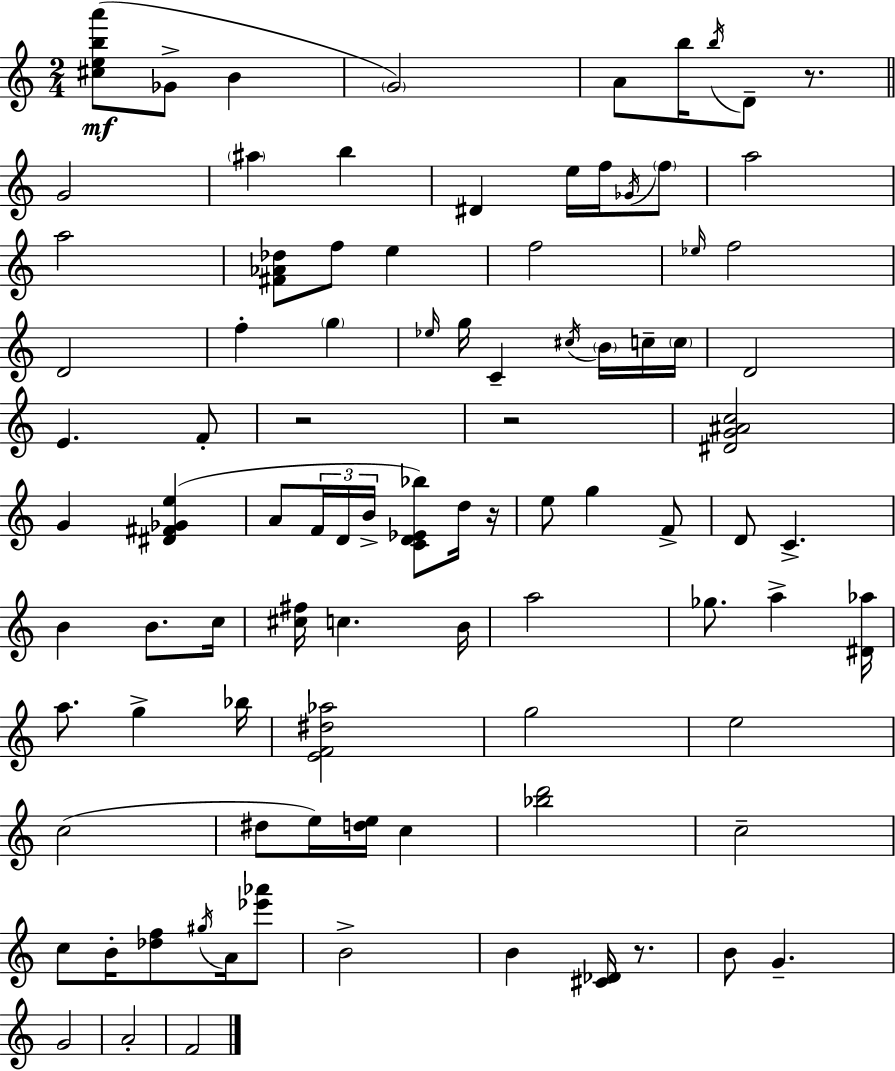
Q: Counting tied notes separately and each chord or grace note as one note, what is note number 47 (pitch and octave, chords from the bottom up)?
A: E5